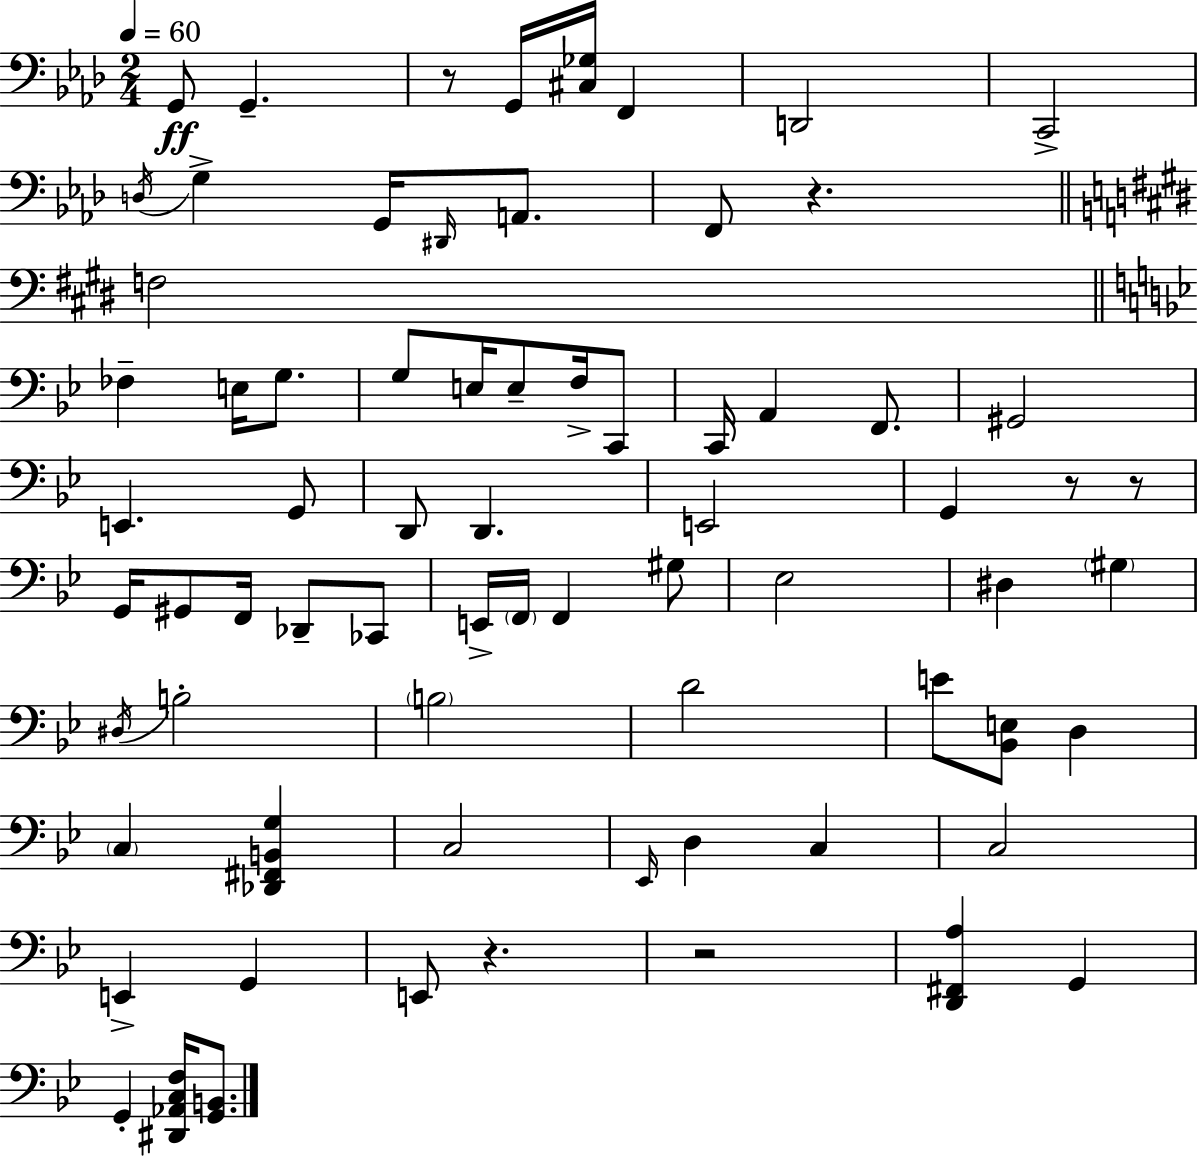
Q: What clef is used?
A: bass